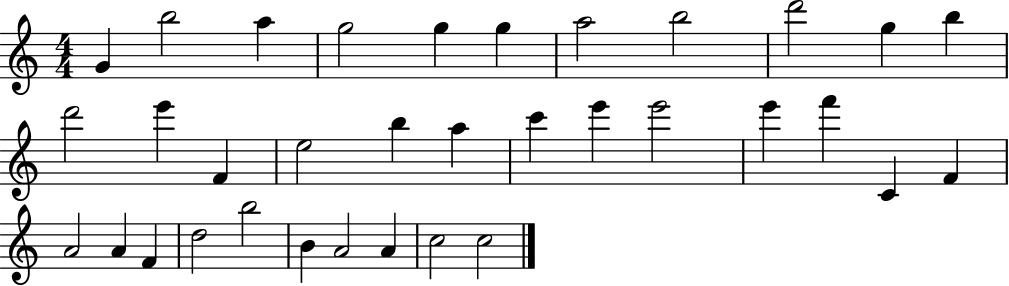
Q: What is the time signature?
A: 4/4